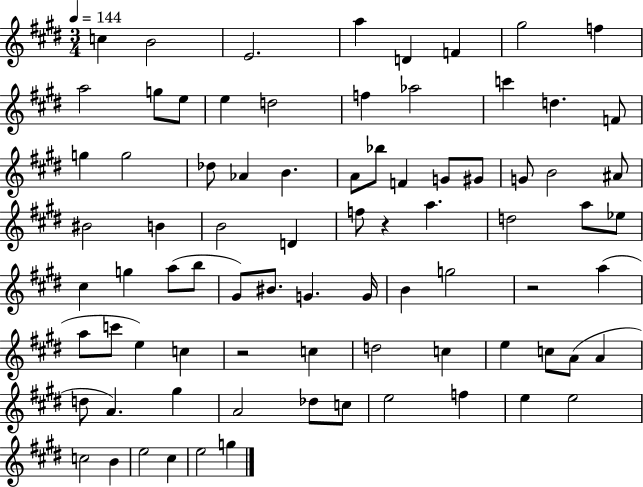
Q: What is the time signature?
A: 3/4